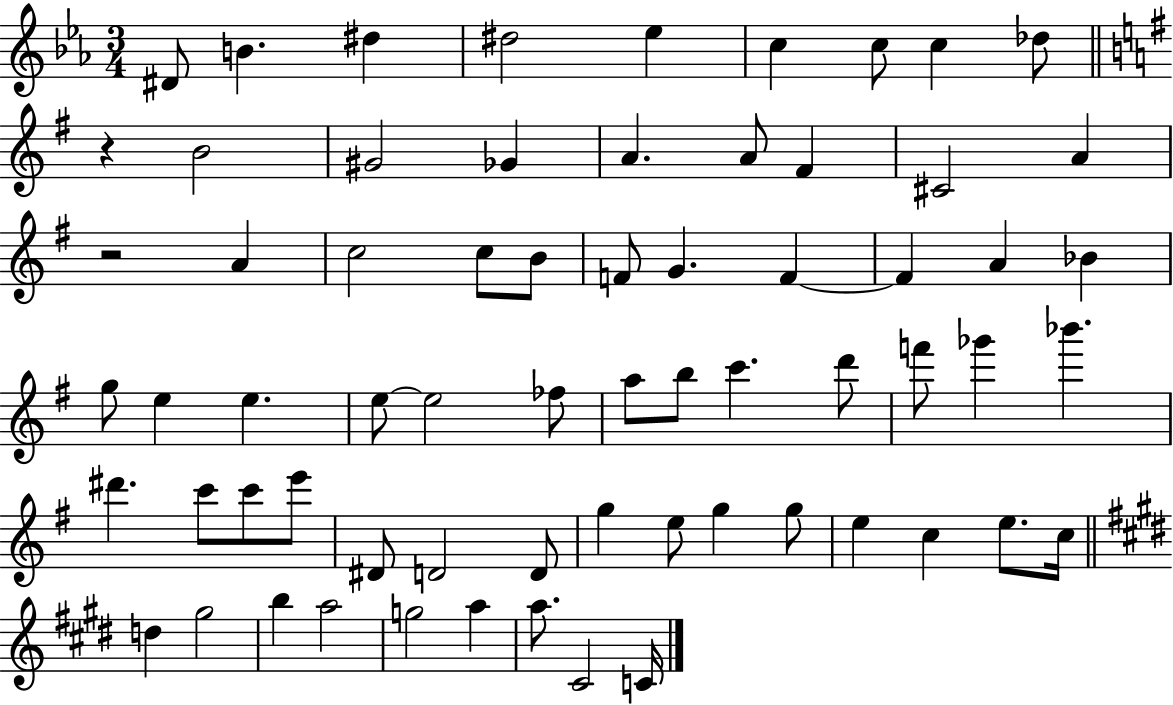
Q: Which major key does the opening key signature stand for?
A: Eb major